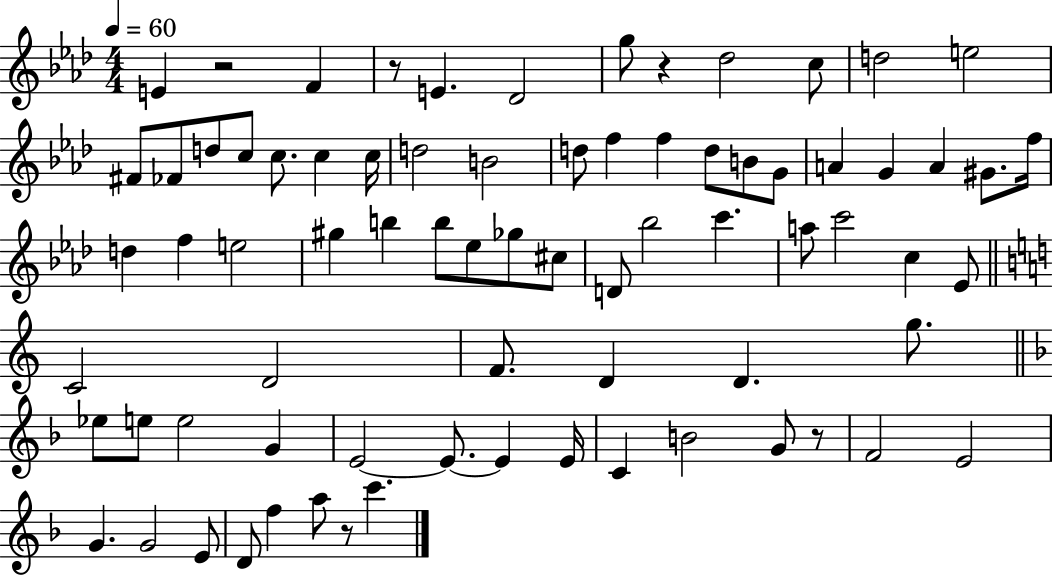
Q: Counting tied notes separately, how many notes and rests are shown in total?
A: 76